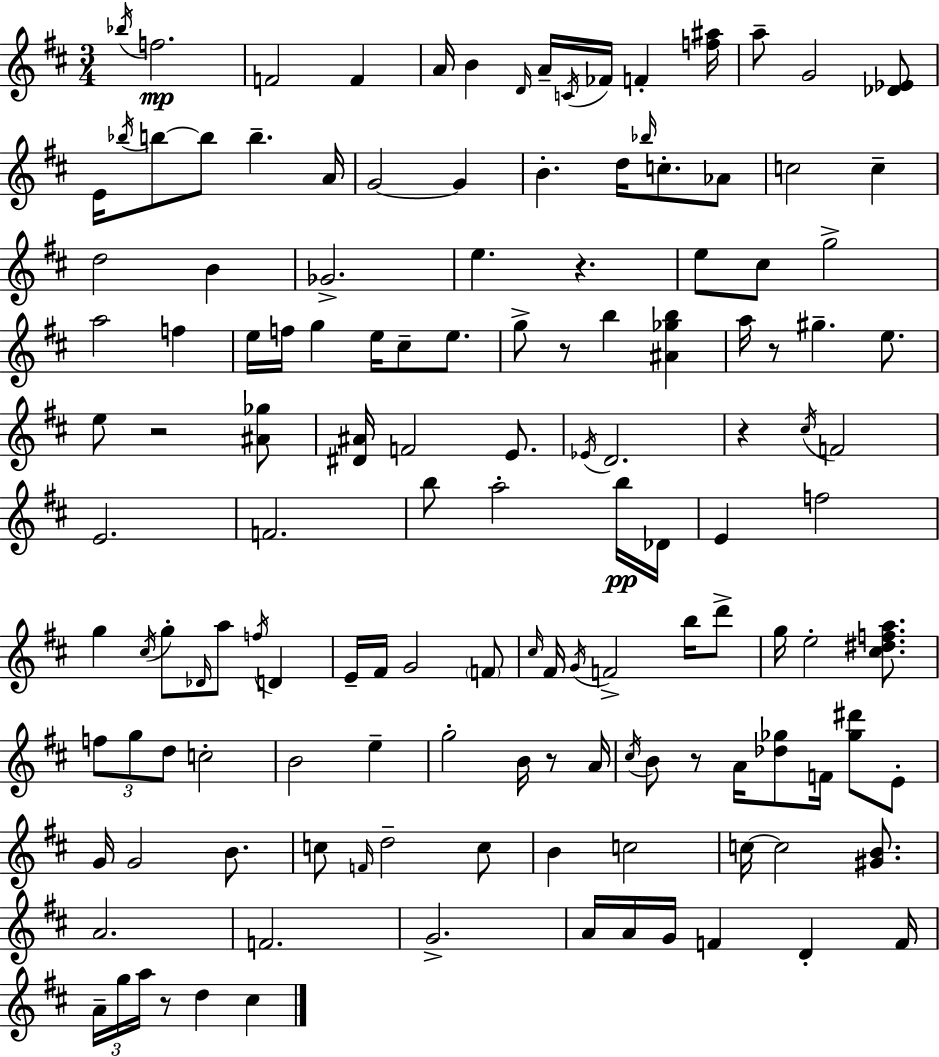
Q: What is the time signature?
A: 3/4